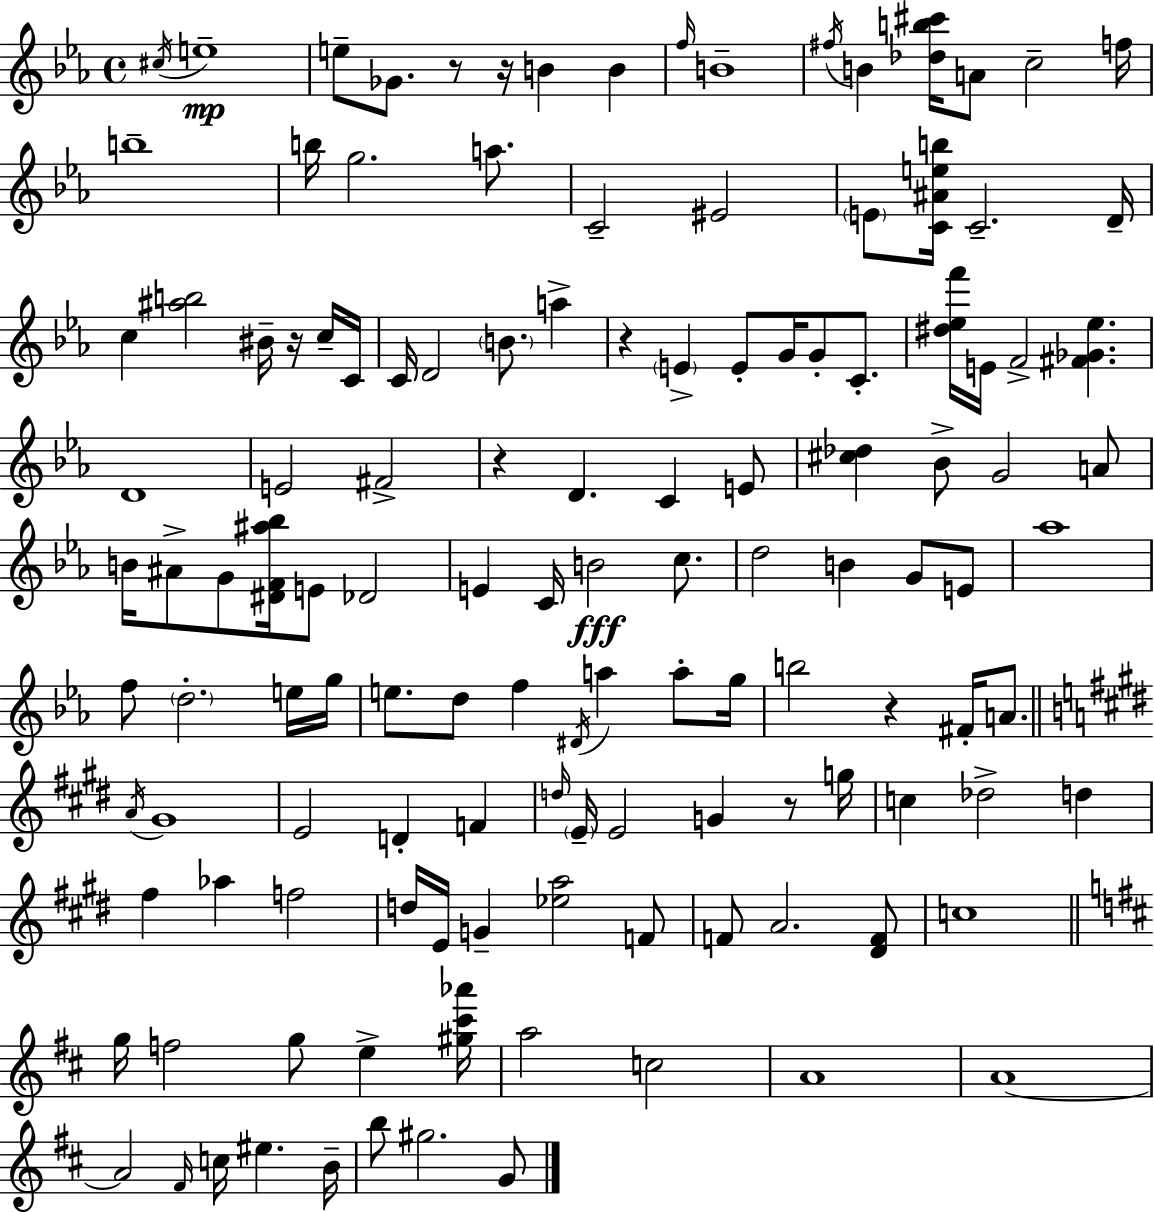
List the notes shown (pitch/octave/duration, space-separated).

{C#5/s} E5/w E5/e Gb4/e. R/e R/s B4/q B4/q {F5/s} B4/w {F#5/s} B4/q [Db5,B5,C#6]/s A4/e C5/h F5/s B5/w B5/s G5/h. A5/e. C4/h E#4/h E4/e [C4,A#4,E5,B5]/s C4/h. D4/s C5/q [A#5,B5]/h B#4/s R/s C5/s C4/s C4/s D4/h B4/e. A5/q R/q E4/q E4/e G4/s G4/e C4/e. [D#5,Eb5,F6]/s E4/s F4/h [F#4,Gb4,Eb5]/q. D4/w E4/h F#4/h R/q D4/q. C4/q E4/e [C#5,Db5]/q Bb4/e G4/h A4/e B4/s A#4/e G4/e [D#4,F4,A#5,Bb5]/s E4/e Db4/h E4/q C4/s B4/h C5/e. D5/h B4/q G4/e E4/e Ab5/w F5/e D5/h. E5/s G5/s E5/e. D5/e F5/q {D#4/s} A5/q A5/e G5/s B5/h R/q F#4/s A4/e. {A4/s} G#4/w E4/h D4/q F4/q {D5/s} E4/s E4/h G4/q R/e G5/s C5/q Db5/h D5/q F#5/q Ab5/q F5/h D5/s E4/s G4/q [Eb5,A5]/h F4/e F4/e A4/h. [D#4,F4]/e C5/w G5/s F5/h G5/e E5/q [G#5,C#6,Ab6]/s A5/h C5/h A4/w A4/w A4/h {F#4/s} C5/s E#5/q. B4/s B5/e G#5/h. G4/e